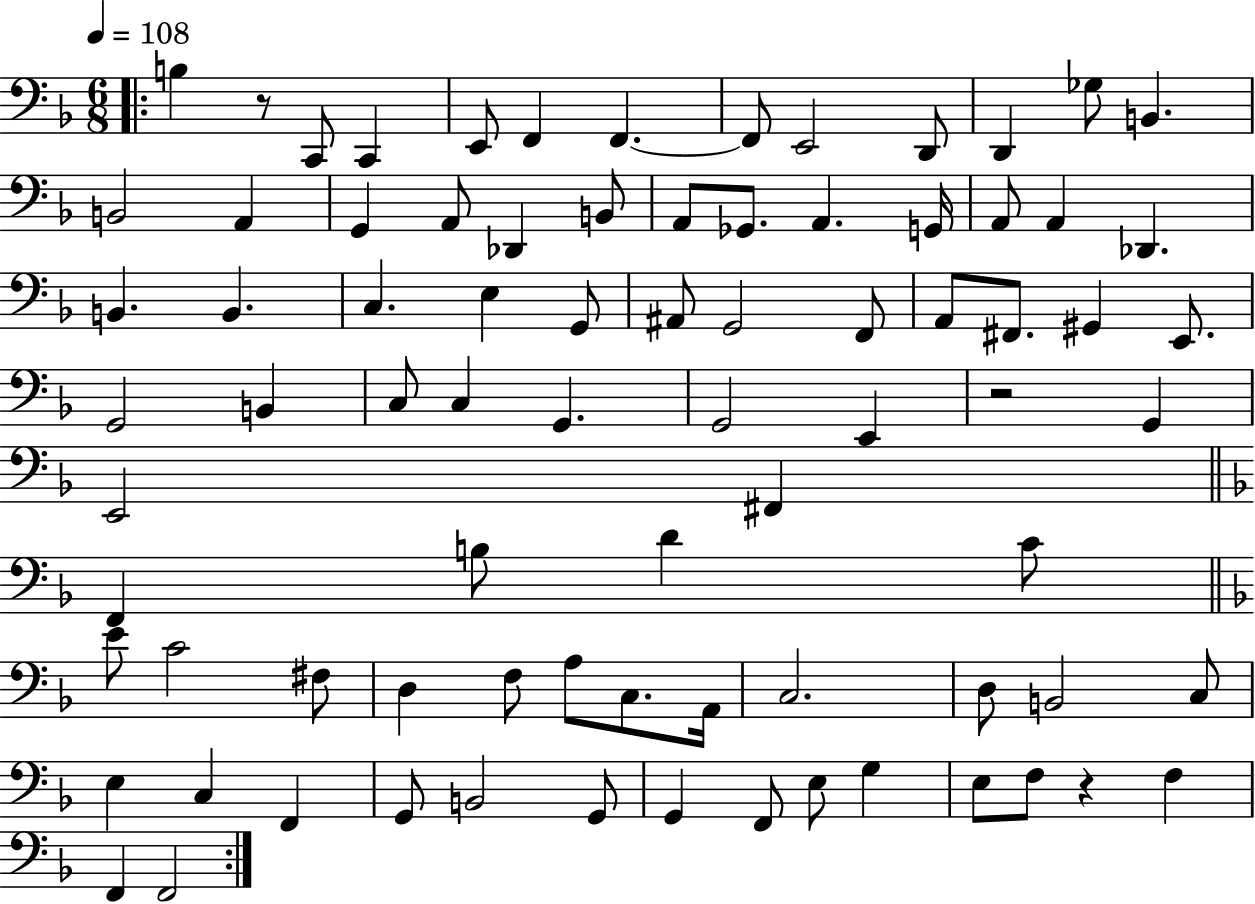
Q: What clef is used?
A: bass